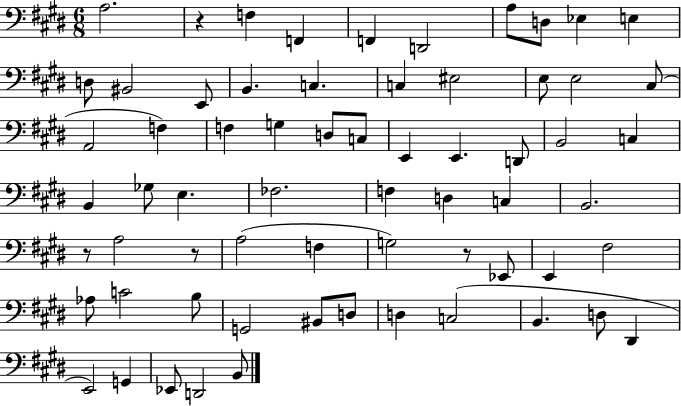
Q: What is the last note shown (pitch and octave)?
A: B2